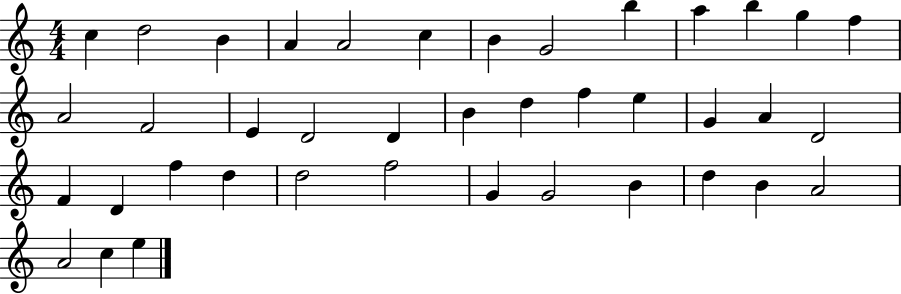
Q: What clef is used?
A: treble